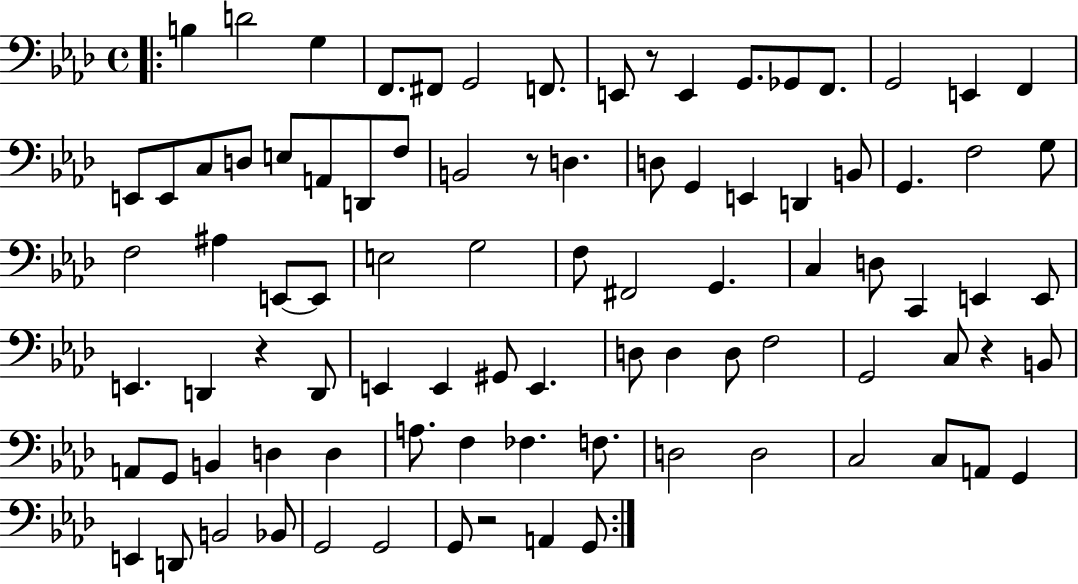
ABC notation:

X:1
T:
M:C
L:1/8
K:Ab clef=bass
|: =B,2 =D4 G,2 | F,,3/2 ^F,, G,,4 =F,,3/2 | =E,, z =E,,2 G,,3/2 _G,, F,,3/2 | G,,4 =E,,2 F,,2 |
=E,, =E,, C, =D, =E, =A,, =D,, F, | =B,,4 z =D,3 | =D, G,,2 =E,,2 =D,,2 =B,, | G,,3 F,4 G, |
F,4 ^A,2 =E,,- =E,, | =E,4 G,4 | F, ^F,,4 G,,3 | C,2 =D, C,,2 =E,,2 =E,, |
=E,,3 =D,,2 z2 =D,, | =E,,2 =E,,2 ^G,, =E,,3 | =D, =D,2 =D, F,4 | G,,4 C, z2 =B,, |
=A,, G,, =B,,2 =D,2 =D,2 | =A,3/2 F,2 _F,3 =F,3/2 | =D,4 =D,4 | C,4 C, =A,, G,,2 |
=E,,2 =D,, =B,,4 _B,, | G,,4 G,,4 | G,, z4 =A,,2 G,, :|